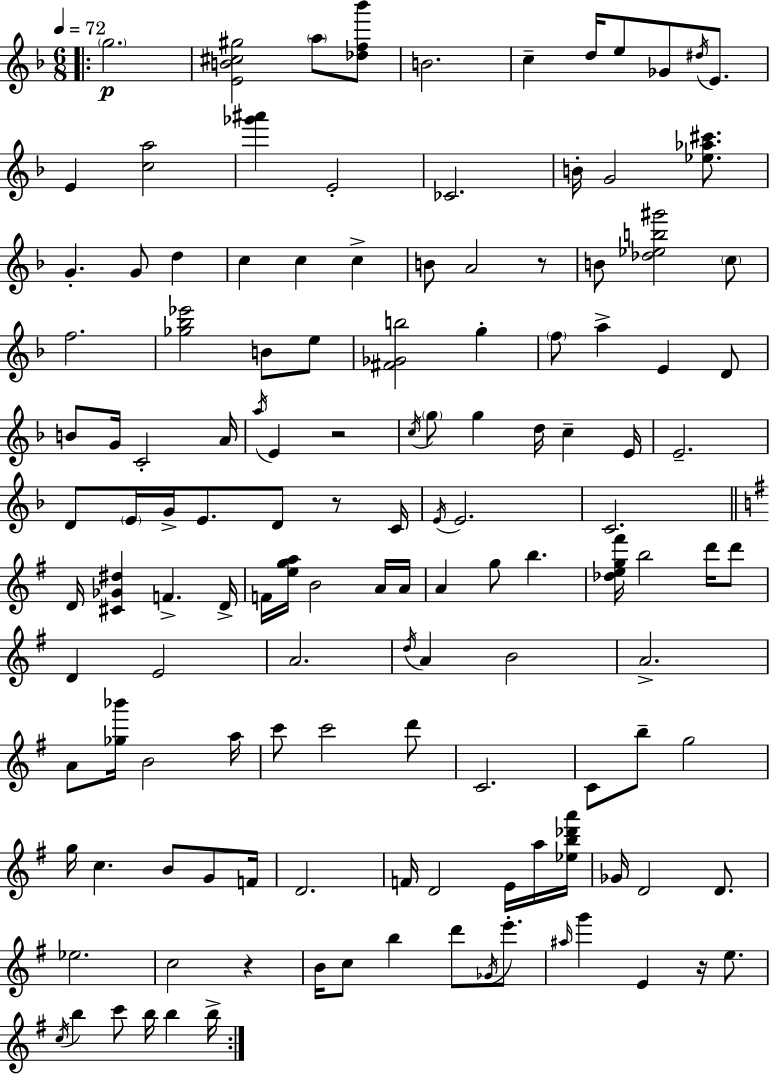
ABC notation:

X:1
T:
M:6/8
L:1/8
Q:1/4=72
K:Dm
|: !p!g6 | [E=B^c^g]4 a [_df_b'] | =B6 | !tenuto!c2 d/2 e _G {/^d/2} E3/2 |
E2 [ca]4 | [_g'^a']2 .E4 | _C6 | .=B/2 G4 [_e_a^c']3/2 |
.G3 G d2 | c2 c2 !accent!c2 | =B A4 z | =B [_d_e=b^g']4 c |
f6 | [_gb_e']4 =B =e | [^F_G=b]4 .=g2 | f !accent!a2 E2 D |
=B G/2 .C4 A/2 | {/a/2} E2 z4 | {/c/2} g g2 d/2 !tenuto!c2 E/2 | !tenuto!E6 |
D E/2 !accent!G/2 E3/2 D z C/2 | {/E/2} E6 | C6 ||
K:G
D/2 [^C_G^d]2 !accent!=F3 !accent!=D/2 | =F/2 [ega]/2 B4 A/2 A/2 | A2 g b3 | [_degf']/2 b4 =d'/2 =d' |
D2 E4 | A6 | {/d/2} A2 B4 | !accent!A6 |
A [_g_b']/2 =B4 a/2 | c' c'4 d' | C6 | C !tenuto!b g4 |
g/2 c3 B G =F/2 | D6 | =F/2 D4 E/2 a/2 [_eb_d'a']/2 | _G/2 D4 D3/2 |
_e6 | c4 z2 | B/2 c b2 d' {/_G/2} .e'3/2 | {^a/2} g'2 E2 z/2 e3/2 |
{/c/2} b2 c' b/2 b2 !accent!b/2 :|